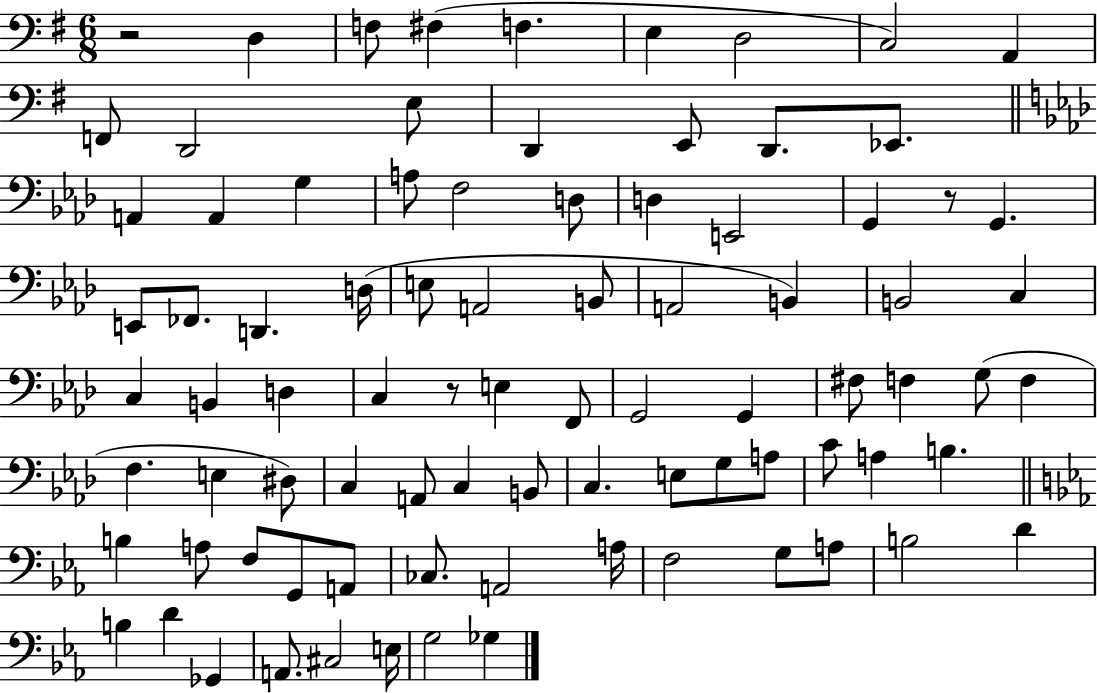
R/h D3/q F3/e F#3/q F3/q. E3/q D3/h C3/h A2/q F2/e D2/h E3/e D2/q E2/e D2/e. Eb2/e. A2/q A2/q G3/q A3/e F3/h D3/e D3/q E2/h G2/q R/e G2/q. E2/e Fb2/e. D2/q. D3/s E3/e A2/h B2/e A2/h B2/q B2/h C3/q C3/q B2/q D3/q C3/q R/e E3/q F2/e G2/h G2/q F#3/e F3/q G3/e F3/q F3/q. E3/q D#3/e C3/q A2/e C3/q B2/e C3/q. E3/e G3/e A3/e C4/e A3/q B3/q. B3/q A3/e F3/e G2/e A2/e Cb3/e. A2/h A3/s F3/h G3/e A3/e B3/h D4/q B3/q D4/q Gb2/q A2/e. C#3/h E3/s G3/h Gb3/q